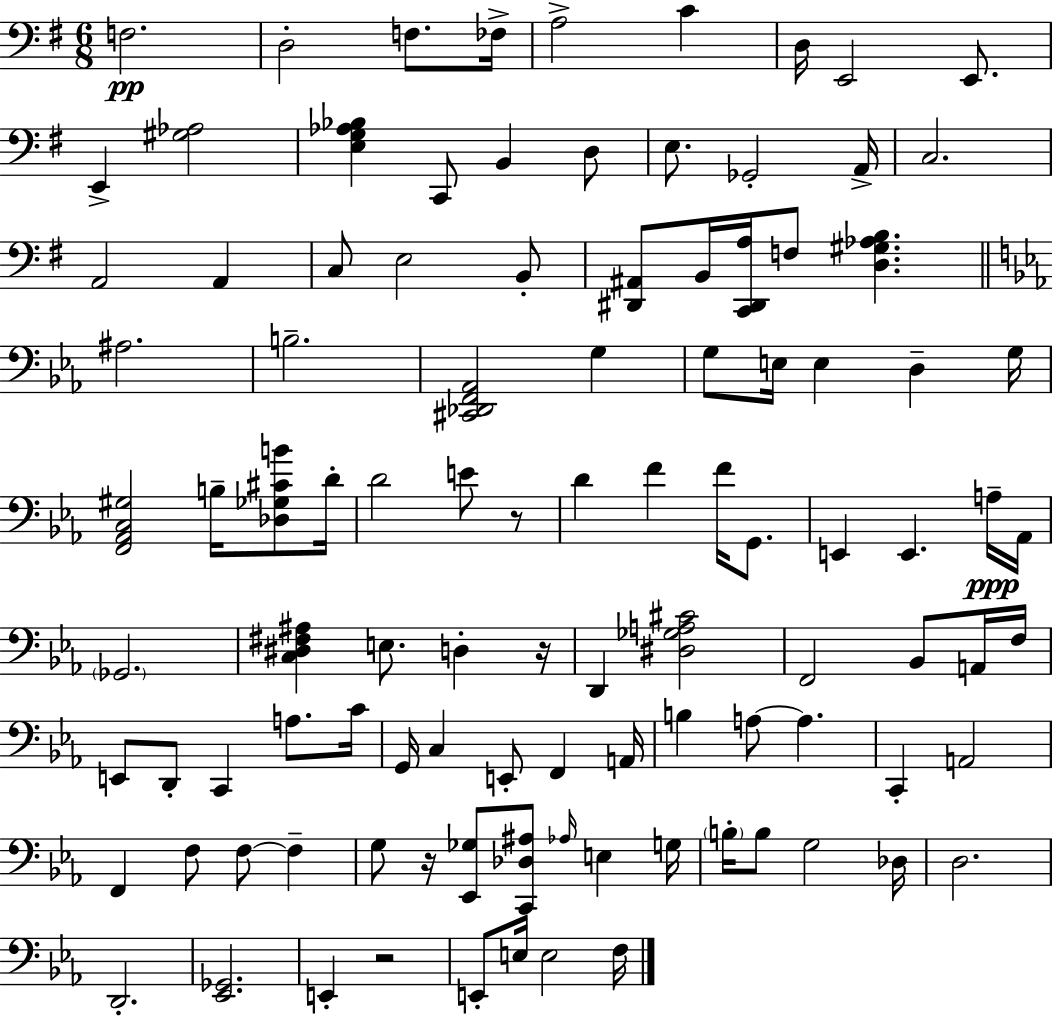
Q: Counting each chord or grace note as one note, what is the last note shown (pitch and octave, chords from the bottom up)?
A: F3